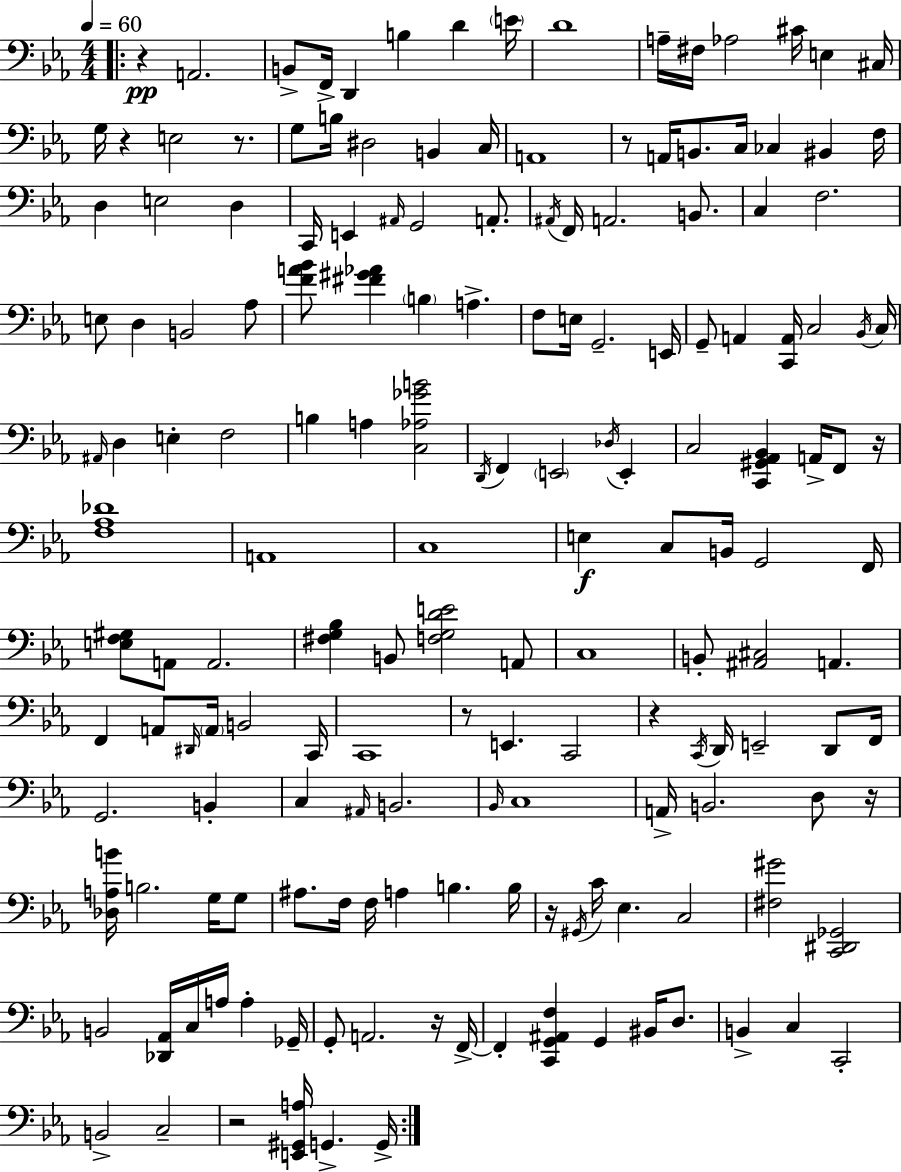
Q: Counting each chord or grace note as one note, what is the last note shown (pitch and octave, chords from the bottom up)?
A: G2